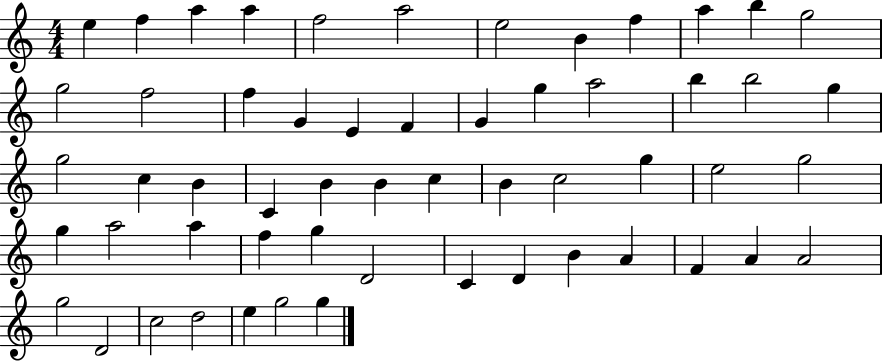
X:1
T:
M:4/4
L:1/8
K:C
e2 f2 a2 a2 | f4 a4 | e4 B2 f2 | a2 b2 g4 |
g4 f4 | f2 G2 E2 F2 | G2 g2 a4 | b2 b4 g2 |
g4 c2 B2 | C2 B2 B2 c2 | B2 c4 g2 | e4 g4 |
g2 a4 a2 | f2 g2 D4 | C2 D2 B2 A2 | F2 A2 A4 |
g4 D4 | c4 d4 | e2 g4 g2 |]